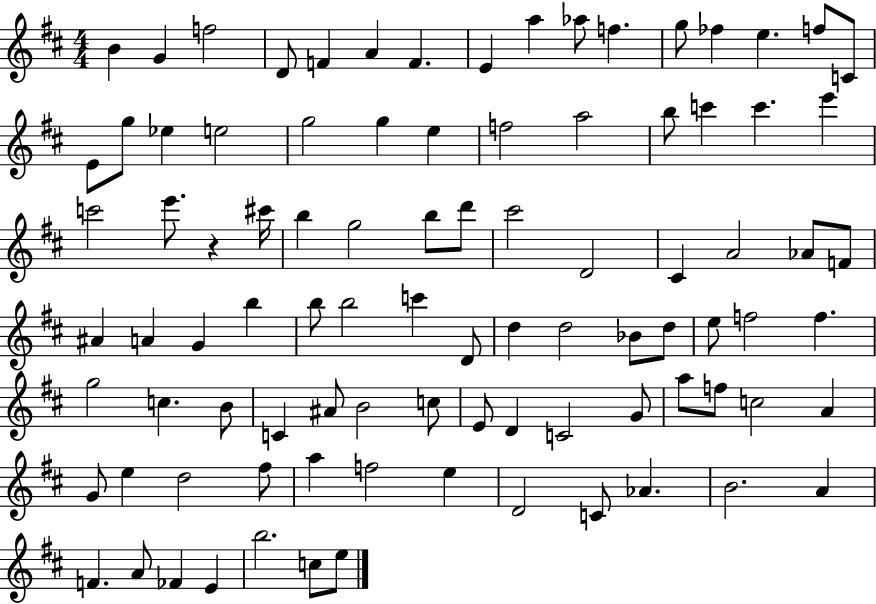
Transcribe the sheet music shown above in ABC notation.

X:1
T:
M:4/4
L:1/8
K:D
B2 G2 =f4 | D =F2 A2 =F3 | E2 a2 _a =f3 | g _f2 e3 =f =C |
E g _e2 =e4 | g4 g2 e2 | =f4 a4 | b =c'2 =c'3 e'2 |
=c'4 e'3/2 z2 ^c'/2 | b2 g4 b d' | c'4 D4 | C2 A4 _A =F |
^A2 =A2 G2 b2 | b b4 =c'2 D | d2 d4 _B d | e =f4 =f3 |
g4 =c3 B | =C2 ^A B4 =c | E D2 =C4 G | a =f =c4 A2 |
G e2 d4 f | a2 =f4 e2 | D4 =C _A3 | B6 A2 |
=F3 A _F2 E2 | b6 =c e |]